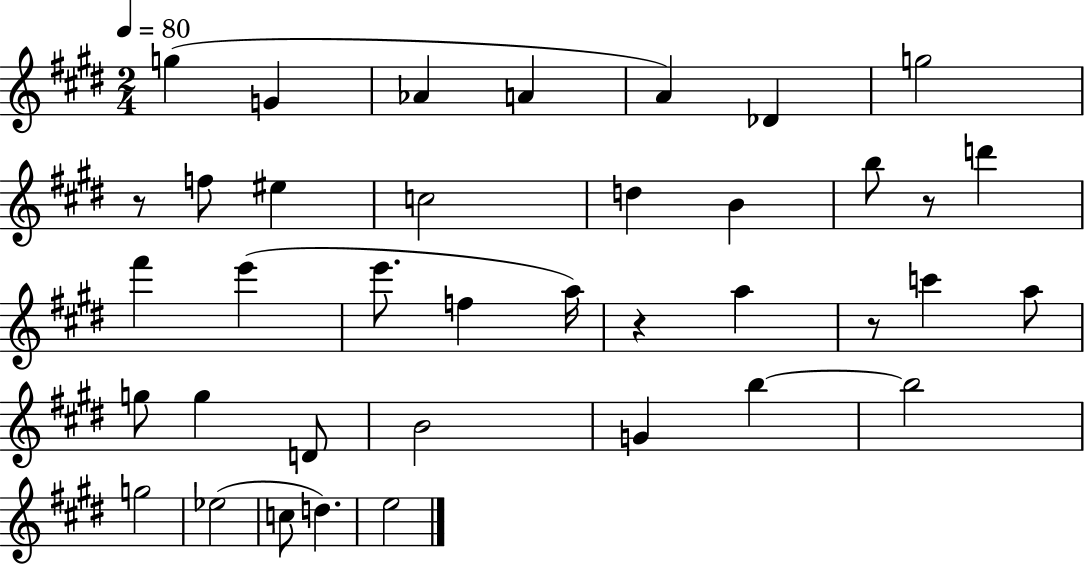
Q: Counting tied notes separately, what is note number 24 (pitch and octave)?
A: G5